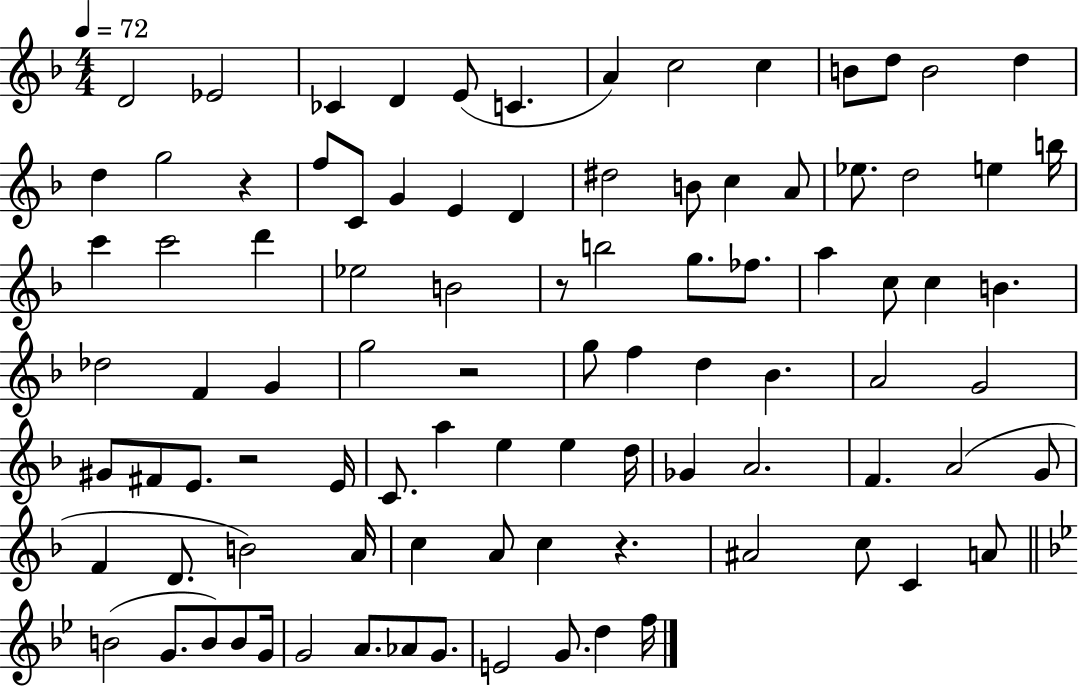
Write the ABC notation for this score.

X:1
T:
M:4/4
L:1/8
Q:1/4=72
K:F
D4 _E4 | _C2 D2 (E =C3 | A2) c4 c2 | =B d =B4 d2 |
d2 g4 z2 | f C G2 E2 D2 | ^d4 =B c2 A | _e3/2 d4 =e2 =b/2 |
c'2 c'4 d'2 | _e4 =B4 | z =b4 g3/2 _f3/2 | a2 c c2 =B3 |
_d4 F2 G2 | g4 z4 | g f2 d2 B3 | A4 G4 |
^G ^F E3/2 z4 E/2 | C3/2 a2 e2 e2 d/2 | _G2 A6 | F3 (A4 G |
F2 D3/2 =B4) A/2 | c2 A c2 z3 | ^A4 c C2 =A ||
K:Bb
(=B4 G3/2 =B) =B G/2 | G4 A3/2 _A G3/2 | =E4 G3/2 d2 f/2 |]